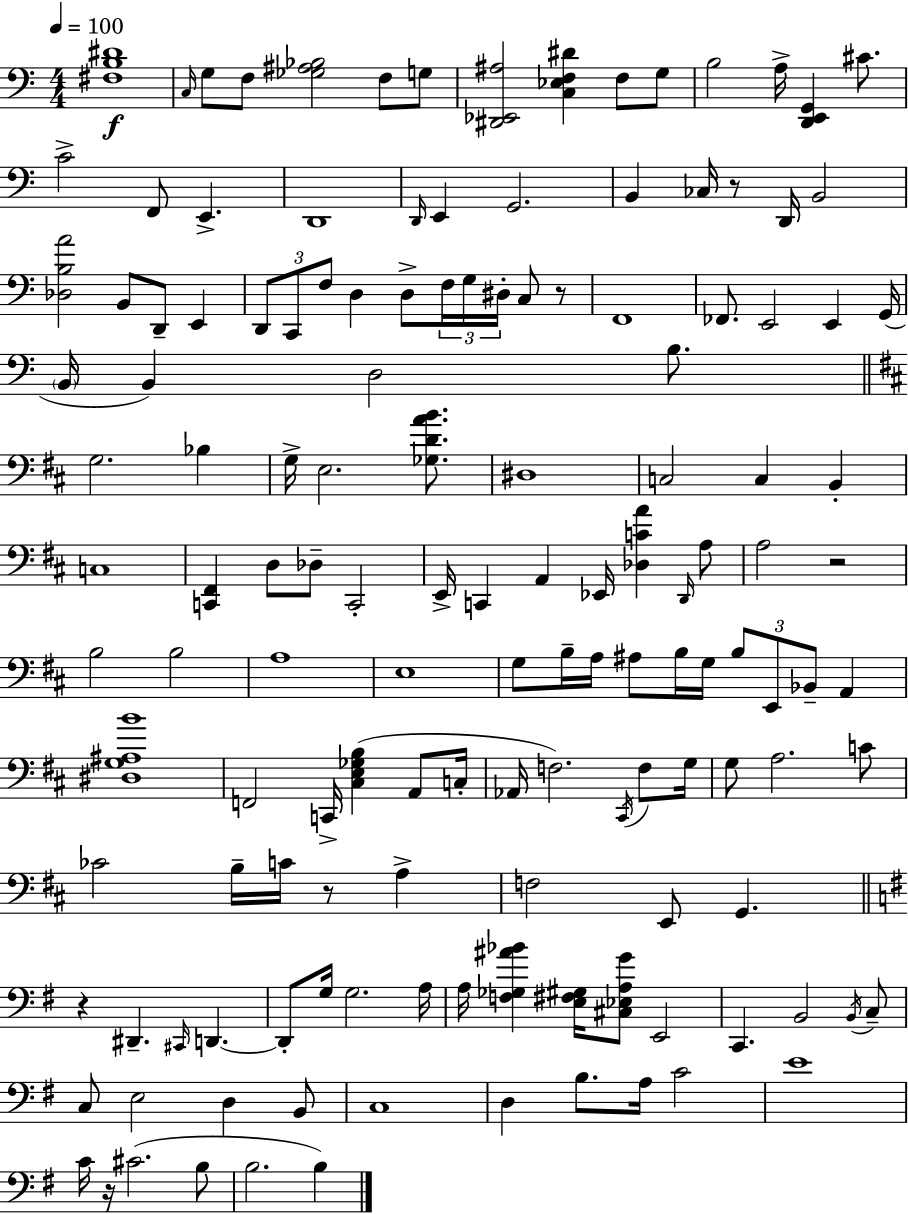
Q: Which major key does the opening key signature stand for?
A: C major